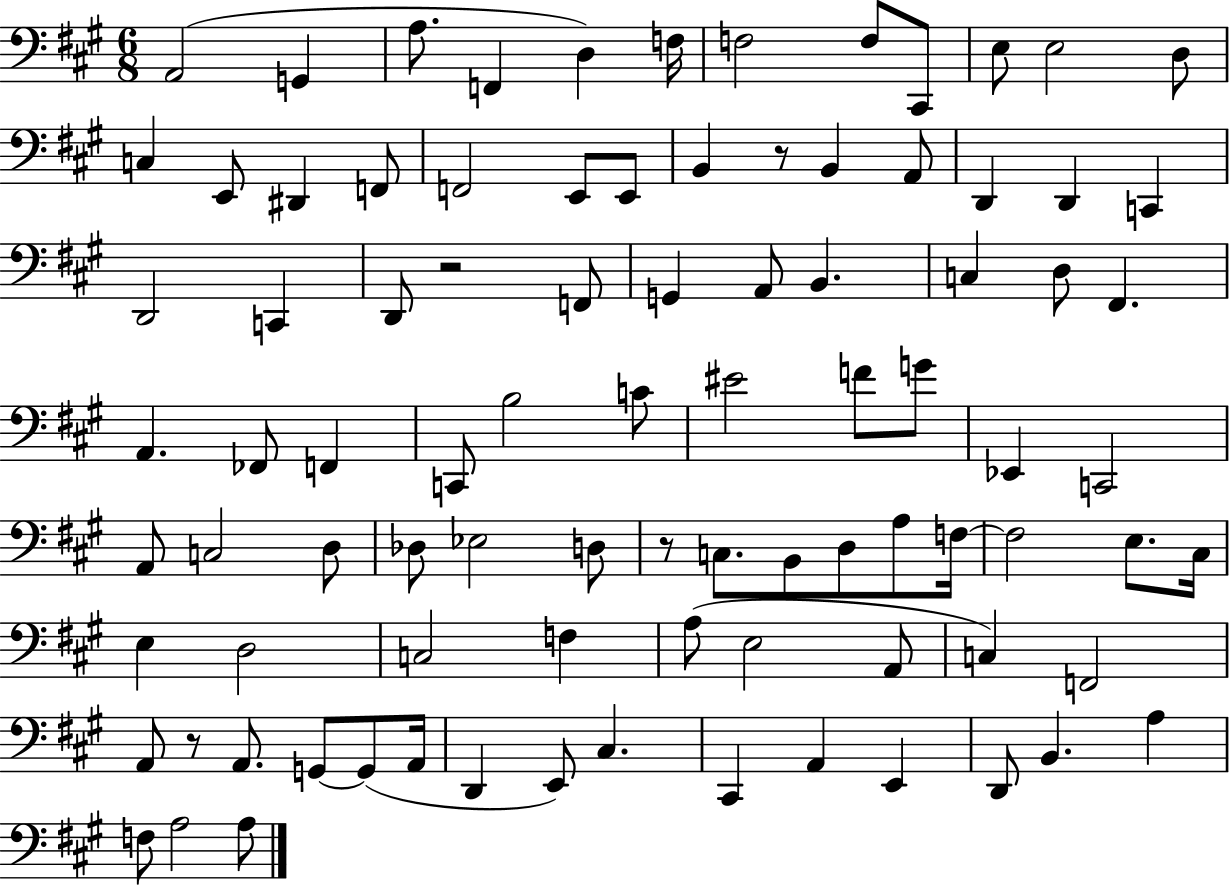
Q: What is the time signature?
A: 6/8